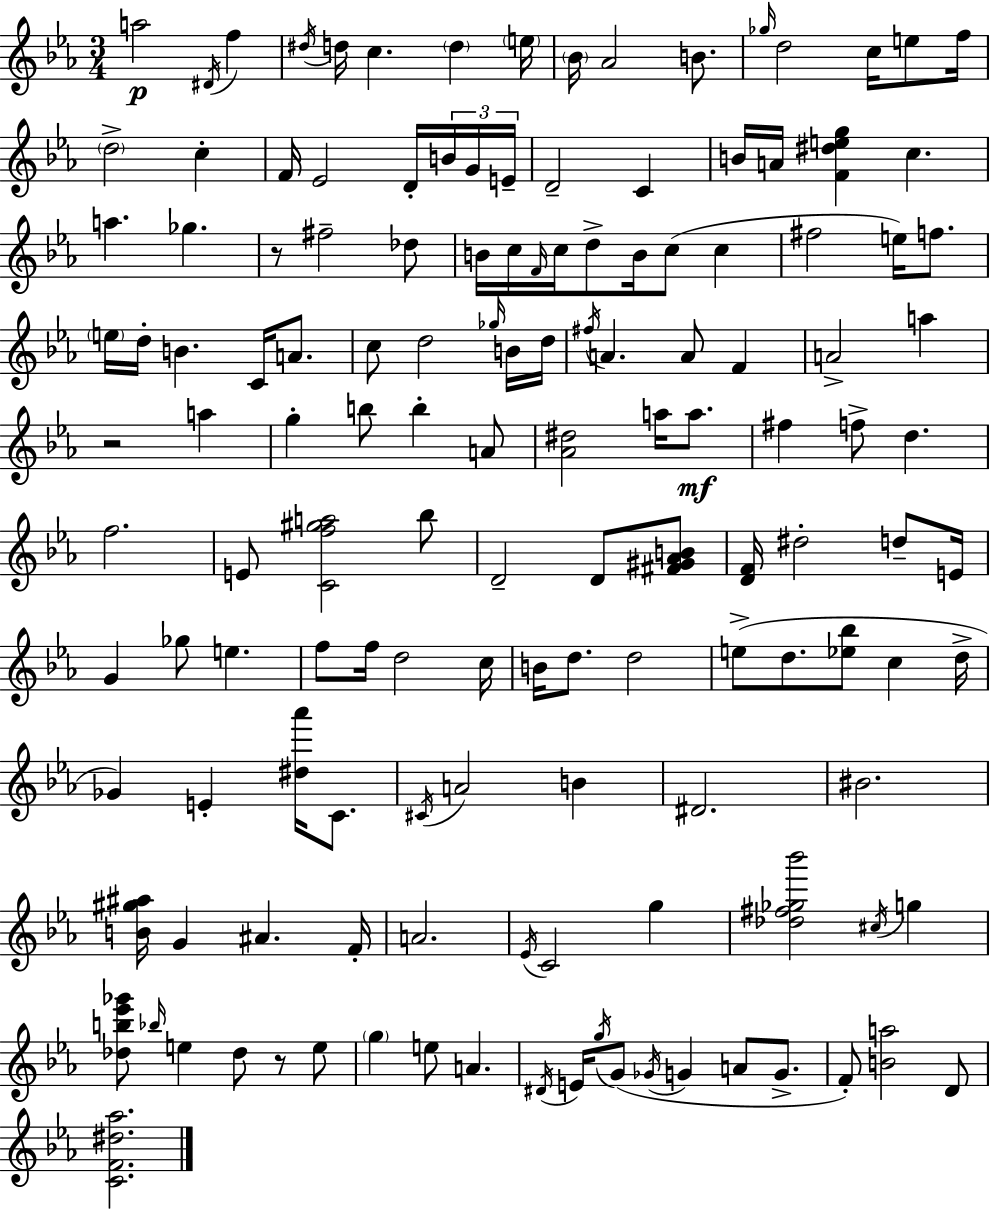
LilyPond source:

{
  \clef treble
  \numericTimeSignature
  \time 3/4
  \key c \minor
  a''2\p \acciaccatura { dis'16 } f''4 | \acciaccatura { dis''16 } d''16 c''4. \parenthesize d''4 \parenthesize e''16 | \parenthesize bes'16 aes'2 b'8. | \grace { ges''16 } d''2 c''16 e''8 f''16 | \break \parenthesize d''2-> c''4-. | f'16 ees'2 d'16-. \tuplet 3/2 { b'16 g'16 e'16-- } | d'2-- c'4 | b'16 a'16 <f' dis'' e'' g''>4 c''4. | \break a''4. ges''4. | r8 fis''2-- des''8 | b'16 c''16 \grace { f'16 } c''16 d''8-> b'16 c''8( c''4 | fis''2 e''16) f''8. | \break \parenthesize e''16 d''16-. b'4. c'16 a'8. | c''8 d''2 \grace { ges''16 } b'16 d''16 | \acciaccatura { fis''16 } a'4. a'8 f'4 | a'2-> a''4 | \break r2 a''4 | g''4-. b''8 b''4-. a'8 | <aes' dis''>2 a''16 a''8.\mf | fis''4 f''8-> d''4. | \break f''2. | e'8 <c' f'' gis'' a''>2 bes''8 | d'2-- d'8 <fis' gis' aes' b'>8 | <d' f'>16 dis''2-. d''8-- e'16 | \break g'4 ges''8 e''4. | f''8 f''16 d''2 c''16 | b'16 d''8. d''2 | e''8->( d''8. <ees'' bes''>8 c''4 d''16-> | \break ges'4) e'4-. <dis'' aes'''>16 c'8. | \acciaccatura { cis'16 } a'2 b'4 | dis'2. | bis'2. | \break <b' gis'' ais''>16 g'4 ais'4. f'16-. | a'2. | \acciaccatura { ees'16 } c'2 g''4 | <des'' fis'' ges'' bes'''>2 \acciaccatura { cis''16 } g''4 | \break <des'' b'' ees''' ges'''>8 \grace { bes''16 } e''4 des''8 r8 e''8 | \parenthesize g''4 e''8 a'4. | \acciaccatura { dis'16 } e'16 \acciaccatura { g''16 } g'8( \acciaccatura { ges'16 } g'4 a'8 g'8.-> | f'8-.) <b' a''>2 d'8 | \break <c' f' dis'' aes''>2. | \bar "|."
}